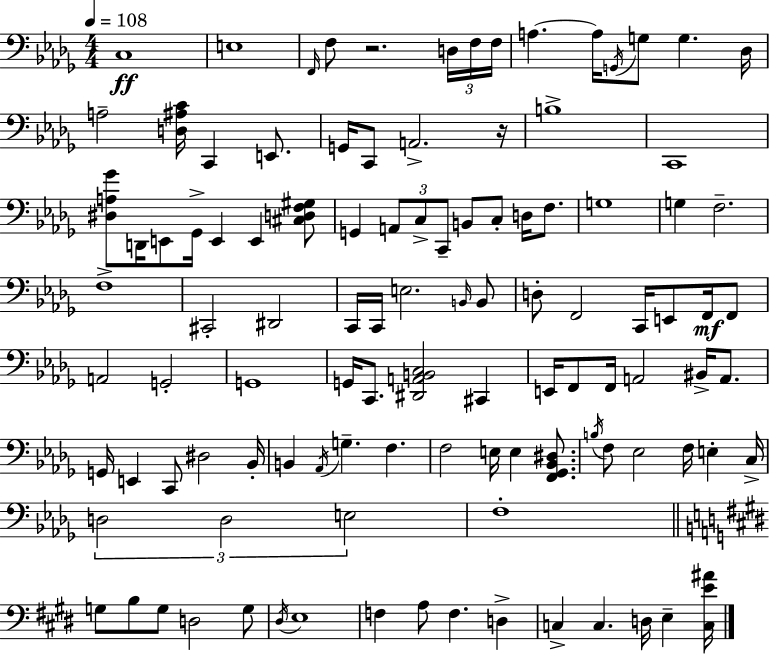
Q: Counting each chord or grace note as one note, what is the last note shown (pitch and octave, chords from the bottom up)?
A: [C3,E4,A#4]